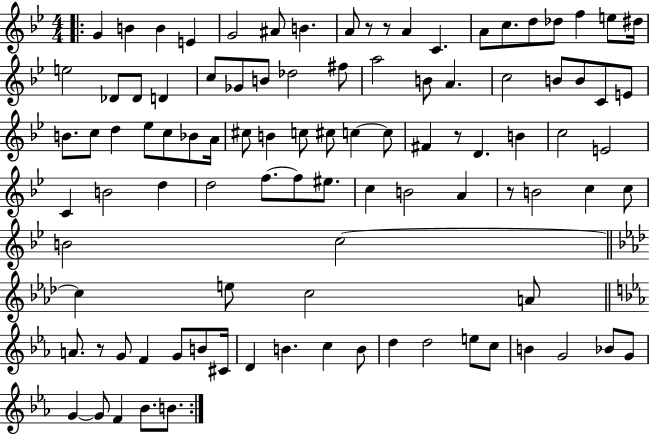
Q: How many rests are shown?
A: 5